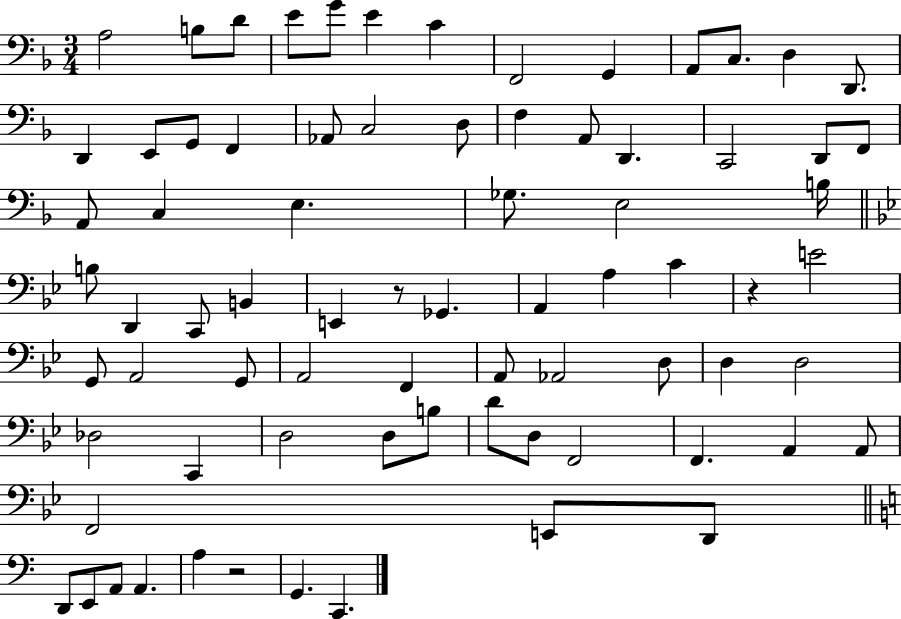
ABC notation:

X:1
T:
M:3/4
L:1/8
K:F clef=bass
A,4 =B, D | E G E2 C2 | F,,4 G,,2 | A,, C,3/2 D,2 D,,3/2 |
D,,2 E,, G,, F,,2 | _A,, C,4 D, | F,2 A,, D,,3 | C,,4 D,, F,, |
A,, C,2 E,3 | _G,3/2 E,4 =B,/2 ||
K:Gm clef=bass
=B, D,,2 C,, =B,,2 | =E,,2 z _G,,3 | A,,2 A,2 C2 | z2 =E4 |
G,, A,,4 G,, | A,,4 F,,2 | A,, _A,,4 D, | D,2 D,4 |
_D,4 C,,2 | D,4 D, =B, | D D, F,,4 | F,,3 A,,2 A,, |
F,,4 =E,, D,, ||
K:Am clef=bass
D,, E,, A,, A,,3 | A,2 z4 | G,,3 C,,3 |]